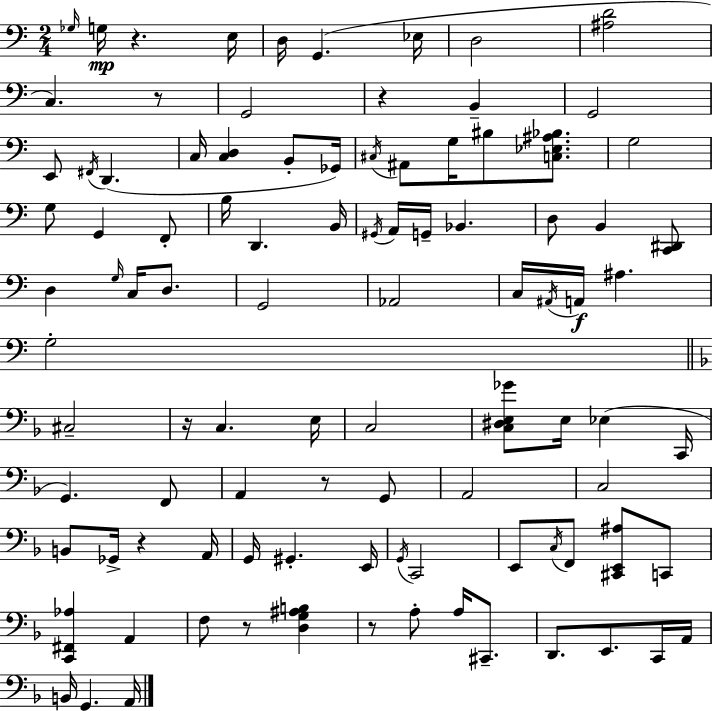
{
  \clef bass
  \numericTimeSignature
  \time 2/4
  \key c \major
  \grace { ges16 }\mp g16 r4. e16 | d16 g,4.( ees16 | d2 | <ais d'>2 | \break c4.) r8 | g,2 | r4 b,4-- | g,2 | \break e,8 \acciaccatura { fis,16 } d,4.( | c16 <c d>4 b,8-. ges,16) | \acciaccatura { cis16 } ais,8 g16 bis8 <c ees ais bes>8. | g2 | \break g8 g,4 f,8-. | b16 d,4. b,16 | \acciaccatura { gis,16 } a,16 g,16-- bes,4. | d8 b,4 <c, dis,>8 | \break d4 \grace { g16 } c16 d8. | g,2 | aes,2 | c16 \acciaccatura { ais,16 } a,16\f ais4. | \break g2-. | \bar "||" \break \key f \major cis2-- | r16 c4. e16 | c2 | <c dis e ges'>8 e16 ees4( c,16 | \break g,4.) f,8 | a,4 r8 g,8 | a,2 | c2 | \break b,8 ges,16-> r4 a,16 | g,16 gis,4.-. e,16 | \acciaccatura { g,16 } c,2 | e,8 \acciaccatura { c16 } f,8 <cis, e, ais>8 c,8 | \break <c, fis, aes>4 a,4 | f8 r8 <d g ais b>4 | r8 a8-. a16 cis,8.-- | d,8. e,8. c,16 a,16 | \break b,16 g,4. a,16 | \bar "|."
}